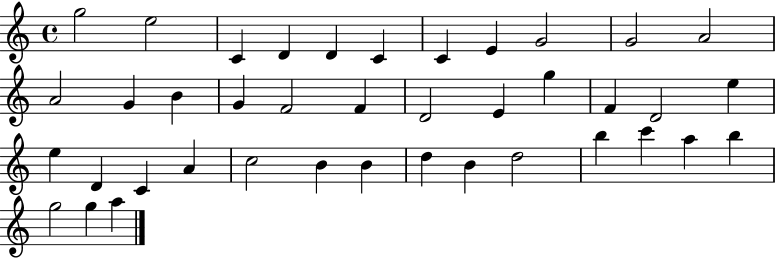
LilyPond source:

{
  \clef treble
  \time 4/4
  \defaultTimeSignature
  \key c \major
  g''2 e''2 | c'4 d'4 d'4 c'4 | c'4 e'4 g'2 | g'2 a'2 | \break a'2 g'4 b'4 | g'4 f'2 f'4 | d'2 e'4 g''4 | f'4 d'2 e''4 | \break e''4 d'4 c'4 a'4 | c''2 b'4 b'4 | d''4 b'4 d''2 | b''4 c'''4 a''4 b''4 | \break g''2 g''4 a''4 | \bar "|."
}